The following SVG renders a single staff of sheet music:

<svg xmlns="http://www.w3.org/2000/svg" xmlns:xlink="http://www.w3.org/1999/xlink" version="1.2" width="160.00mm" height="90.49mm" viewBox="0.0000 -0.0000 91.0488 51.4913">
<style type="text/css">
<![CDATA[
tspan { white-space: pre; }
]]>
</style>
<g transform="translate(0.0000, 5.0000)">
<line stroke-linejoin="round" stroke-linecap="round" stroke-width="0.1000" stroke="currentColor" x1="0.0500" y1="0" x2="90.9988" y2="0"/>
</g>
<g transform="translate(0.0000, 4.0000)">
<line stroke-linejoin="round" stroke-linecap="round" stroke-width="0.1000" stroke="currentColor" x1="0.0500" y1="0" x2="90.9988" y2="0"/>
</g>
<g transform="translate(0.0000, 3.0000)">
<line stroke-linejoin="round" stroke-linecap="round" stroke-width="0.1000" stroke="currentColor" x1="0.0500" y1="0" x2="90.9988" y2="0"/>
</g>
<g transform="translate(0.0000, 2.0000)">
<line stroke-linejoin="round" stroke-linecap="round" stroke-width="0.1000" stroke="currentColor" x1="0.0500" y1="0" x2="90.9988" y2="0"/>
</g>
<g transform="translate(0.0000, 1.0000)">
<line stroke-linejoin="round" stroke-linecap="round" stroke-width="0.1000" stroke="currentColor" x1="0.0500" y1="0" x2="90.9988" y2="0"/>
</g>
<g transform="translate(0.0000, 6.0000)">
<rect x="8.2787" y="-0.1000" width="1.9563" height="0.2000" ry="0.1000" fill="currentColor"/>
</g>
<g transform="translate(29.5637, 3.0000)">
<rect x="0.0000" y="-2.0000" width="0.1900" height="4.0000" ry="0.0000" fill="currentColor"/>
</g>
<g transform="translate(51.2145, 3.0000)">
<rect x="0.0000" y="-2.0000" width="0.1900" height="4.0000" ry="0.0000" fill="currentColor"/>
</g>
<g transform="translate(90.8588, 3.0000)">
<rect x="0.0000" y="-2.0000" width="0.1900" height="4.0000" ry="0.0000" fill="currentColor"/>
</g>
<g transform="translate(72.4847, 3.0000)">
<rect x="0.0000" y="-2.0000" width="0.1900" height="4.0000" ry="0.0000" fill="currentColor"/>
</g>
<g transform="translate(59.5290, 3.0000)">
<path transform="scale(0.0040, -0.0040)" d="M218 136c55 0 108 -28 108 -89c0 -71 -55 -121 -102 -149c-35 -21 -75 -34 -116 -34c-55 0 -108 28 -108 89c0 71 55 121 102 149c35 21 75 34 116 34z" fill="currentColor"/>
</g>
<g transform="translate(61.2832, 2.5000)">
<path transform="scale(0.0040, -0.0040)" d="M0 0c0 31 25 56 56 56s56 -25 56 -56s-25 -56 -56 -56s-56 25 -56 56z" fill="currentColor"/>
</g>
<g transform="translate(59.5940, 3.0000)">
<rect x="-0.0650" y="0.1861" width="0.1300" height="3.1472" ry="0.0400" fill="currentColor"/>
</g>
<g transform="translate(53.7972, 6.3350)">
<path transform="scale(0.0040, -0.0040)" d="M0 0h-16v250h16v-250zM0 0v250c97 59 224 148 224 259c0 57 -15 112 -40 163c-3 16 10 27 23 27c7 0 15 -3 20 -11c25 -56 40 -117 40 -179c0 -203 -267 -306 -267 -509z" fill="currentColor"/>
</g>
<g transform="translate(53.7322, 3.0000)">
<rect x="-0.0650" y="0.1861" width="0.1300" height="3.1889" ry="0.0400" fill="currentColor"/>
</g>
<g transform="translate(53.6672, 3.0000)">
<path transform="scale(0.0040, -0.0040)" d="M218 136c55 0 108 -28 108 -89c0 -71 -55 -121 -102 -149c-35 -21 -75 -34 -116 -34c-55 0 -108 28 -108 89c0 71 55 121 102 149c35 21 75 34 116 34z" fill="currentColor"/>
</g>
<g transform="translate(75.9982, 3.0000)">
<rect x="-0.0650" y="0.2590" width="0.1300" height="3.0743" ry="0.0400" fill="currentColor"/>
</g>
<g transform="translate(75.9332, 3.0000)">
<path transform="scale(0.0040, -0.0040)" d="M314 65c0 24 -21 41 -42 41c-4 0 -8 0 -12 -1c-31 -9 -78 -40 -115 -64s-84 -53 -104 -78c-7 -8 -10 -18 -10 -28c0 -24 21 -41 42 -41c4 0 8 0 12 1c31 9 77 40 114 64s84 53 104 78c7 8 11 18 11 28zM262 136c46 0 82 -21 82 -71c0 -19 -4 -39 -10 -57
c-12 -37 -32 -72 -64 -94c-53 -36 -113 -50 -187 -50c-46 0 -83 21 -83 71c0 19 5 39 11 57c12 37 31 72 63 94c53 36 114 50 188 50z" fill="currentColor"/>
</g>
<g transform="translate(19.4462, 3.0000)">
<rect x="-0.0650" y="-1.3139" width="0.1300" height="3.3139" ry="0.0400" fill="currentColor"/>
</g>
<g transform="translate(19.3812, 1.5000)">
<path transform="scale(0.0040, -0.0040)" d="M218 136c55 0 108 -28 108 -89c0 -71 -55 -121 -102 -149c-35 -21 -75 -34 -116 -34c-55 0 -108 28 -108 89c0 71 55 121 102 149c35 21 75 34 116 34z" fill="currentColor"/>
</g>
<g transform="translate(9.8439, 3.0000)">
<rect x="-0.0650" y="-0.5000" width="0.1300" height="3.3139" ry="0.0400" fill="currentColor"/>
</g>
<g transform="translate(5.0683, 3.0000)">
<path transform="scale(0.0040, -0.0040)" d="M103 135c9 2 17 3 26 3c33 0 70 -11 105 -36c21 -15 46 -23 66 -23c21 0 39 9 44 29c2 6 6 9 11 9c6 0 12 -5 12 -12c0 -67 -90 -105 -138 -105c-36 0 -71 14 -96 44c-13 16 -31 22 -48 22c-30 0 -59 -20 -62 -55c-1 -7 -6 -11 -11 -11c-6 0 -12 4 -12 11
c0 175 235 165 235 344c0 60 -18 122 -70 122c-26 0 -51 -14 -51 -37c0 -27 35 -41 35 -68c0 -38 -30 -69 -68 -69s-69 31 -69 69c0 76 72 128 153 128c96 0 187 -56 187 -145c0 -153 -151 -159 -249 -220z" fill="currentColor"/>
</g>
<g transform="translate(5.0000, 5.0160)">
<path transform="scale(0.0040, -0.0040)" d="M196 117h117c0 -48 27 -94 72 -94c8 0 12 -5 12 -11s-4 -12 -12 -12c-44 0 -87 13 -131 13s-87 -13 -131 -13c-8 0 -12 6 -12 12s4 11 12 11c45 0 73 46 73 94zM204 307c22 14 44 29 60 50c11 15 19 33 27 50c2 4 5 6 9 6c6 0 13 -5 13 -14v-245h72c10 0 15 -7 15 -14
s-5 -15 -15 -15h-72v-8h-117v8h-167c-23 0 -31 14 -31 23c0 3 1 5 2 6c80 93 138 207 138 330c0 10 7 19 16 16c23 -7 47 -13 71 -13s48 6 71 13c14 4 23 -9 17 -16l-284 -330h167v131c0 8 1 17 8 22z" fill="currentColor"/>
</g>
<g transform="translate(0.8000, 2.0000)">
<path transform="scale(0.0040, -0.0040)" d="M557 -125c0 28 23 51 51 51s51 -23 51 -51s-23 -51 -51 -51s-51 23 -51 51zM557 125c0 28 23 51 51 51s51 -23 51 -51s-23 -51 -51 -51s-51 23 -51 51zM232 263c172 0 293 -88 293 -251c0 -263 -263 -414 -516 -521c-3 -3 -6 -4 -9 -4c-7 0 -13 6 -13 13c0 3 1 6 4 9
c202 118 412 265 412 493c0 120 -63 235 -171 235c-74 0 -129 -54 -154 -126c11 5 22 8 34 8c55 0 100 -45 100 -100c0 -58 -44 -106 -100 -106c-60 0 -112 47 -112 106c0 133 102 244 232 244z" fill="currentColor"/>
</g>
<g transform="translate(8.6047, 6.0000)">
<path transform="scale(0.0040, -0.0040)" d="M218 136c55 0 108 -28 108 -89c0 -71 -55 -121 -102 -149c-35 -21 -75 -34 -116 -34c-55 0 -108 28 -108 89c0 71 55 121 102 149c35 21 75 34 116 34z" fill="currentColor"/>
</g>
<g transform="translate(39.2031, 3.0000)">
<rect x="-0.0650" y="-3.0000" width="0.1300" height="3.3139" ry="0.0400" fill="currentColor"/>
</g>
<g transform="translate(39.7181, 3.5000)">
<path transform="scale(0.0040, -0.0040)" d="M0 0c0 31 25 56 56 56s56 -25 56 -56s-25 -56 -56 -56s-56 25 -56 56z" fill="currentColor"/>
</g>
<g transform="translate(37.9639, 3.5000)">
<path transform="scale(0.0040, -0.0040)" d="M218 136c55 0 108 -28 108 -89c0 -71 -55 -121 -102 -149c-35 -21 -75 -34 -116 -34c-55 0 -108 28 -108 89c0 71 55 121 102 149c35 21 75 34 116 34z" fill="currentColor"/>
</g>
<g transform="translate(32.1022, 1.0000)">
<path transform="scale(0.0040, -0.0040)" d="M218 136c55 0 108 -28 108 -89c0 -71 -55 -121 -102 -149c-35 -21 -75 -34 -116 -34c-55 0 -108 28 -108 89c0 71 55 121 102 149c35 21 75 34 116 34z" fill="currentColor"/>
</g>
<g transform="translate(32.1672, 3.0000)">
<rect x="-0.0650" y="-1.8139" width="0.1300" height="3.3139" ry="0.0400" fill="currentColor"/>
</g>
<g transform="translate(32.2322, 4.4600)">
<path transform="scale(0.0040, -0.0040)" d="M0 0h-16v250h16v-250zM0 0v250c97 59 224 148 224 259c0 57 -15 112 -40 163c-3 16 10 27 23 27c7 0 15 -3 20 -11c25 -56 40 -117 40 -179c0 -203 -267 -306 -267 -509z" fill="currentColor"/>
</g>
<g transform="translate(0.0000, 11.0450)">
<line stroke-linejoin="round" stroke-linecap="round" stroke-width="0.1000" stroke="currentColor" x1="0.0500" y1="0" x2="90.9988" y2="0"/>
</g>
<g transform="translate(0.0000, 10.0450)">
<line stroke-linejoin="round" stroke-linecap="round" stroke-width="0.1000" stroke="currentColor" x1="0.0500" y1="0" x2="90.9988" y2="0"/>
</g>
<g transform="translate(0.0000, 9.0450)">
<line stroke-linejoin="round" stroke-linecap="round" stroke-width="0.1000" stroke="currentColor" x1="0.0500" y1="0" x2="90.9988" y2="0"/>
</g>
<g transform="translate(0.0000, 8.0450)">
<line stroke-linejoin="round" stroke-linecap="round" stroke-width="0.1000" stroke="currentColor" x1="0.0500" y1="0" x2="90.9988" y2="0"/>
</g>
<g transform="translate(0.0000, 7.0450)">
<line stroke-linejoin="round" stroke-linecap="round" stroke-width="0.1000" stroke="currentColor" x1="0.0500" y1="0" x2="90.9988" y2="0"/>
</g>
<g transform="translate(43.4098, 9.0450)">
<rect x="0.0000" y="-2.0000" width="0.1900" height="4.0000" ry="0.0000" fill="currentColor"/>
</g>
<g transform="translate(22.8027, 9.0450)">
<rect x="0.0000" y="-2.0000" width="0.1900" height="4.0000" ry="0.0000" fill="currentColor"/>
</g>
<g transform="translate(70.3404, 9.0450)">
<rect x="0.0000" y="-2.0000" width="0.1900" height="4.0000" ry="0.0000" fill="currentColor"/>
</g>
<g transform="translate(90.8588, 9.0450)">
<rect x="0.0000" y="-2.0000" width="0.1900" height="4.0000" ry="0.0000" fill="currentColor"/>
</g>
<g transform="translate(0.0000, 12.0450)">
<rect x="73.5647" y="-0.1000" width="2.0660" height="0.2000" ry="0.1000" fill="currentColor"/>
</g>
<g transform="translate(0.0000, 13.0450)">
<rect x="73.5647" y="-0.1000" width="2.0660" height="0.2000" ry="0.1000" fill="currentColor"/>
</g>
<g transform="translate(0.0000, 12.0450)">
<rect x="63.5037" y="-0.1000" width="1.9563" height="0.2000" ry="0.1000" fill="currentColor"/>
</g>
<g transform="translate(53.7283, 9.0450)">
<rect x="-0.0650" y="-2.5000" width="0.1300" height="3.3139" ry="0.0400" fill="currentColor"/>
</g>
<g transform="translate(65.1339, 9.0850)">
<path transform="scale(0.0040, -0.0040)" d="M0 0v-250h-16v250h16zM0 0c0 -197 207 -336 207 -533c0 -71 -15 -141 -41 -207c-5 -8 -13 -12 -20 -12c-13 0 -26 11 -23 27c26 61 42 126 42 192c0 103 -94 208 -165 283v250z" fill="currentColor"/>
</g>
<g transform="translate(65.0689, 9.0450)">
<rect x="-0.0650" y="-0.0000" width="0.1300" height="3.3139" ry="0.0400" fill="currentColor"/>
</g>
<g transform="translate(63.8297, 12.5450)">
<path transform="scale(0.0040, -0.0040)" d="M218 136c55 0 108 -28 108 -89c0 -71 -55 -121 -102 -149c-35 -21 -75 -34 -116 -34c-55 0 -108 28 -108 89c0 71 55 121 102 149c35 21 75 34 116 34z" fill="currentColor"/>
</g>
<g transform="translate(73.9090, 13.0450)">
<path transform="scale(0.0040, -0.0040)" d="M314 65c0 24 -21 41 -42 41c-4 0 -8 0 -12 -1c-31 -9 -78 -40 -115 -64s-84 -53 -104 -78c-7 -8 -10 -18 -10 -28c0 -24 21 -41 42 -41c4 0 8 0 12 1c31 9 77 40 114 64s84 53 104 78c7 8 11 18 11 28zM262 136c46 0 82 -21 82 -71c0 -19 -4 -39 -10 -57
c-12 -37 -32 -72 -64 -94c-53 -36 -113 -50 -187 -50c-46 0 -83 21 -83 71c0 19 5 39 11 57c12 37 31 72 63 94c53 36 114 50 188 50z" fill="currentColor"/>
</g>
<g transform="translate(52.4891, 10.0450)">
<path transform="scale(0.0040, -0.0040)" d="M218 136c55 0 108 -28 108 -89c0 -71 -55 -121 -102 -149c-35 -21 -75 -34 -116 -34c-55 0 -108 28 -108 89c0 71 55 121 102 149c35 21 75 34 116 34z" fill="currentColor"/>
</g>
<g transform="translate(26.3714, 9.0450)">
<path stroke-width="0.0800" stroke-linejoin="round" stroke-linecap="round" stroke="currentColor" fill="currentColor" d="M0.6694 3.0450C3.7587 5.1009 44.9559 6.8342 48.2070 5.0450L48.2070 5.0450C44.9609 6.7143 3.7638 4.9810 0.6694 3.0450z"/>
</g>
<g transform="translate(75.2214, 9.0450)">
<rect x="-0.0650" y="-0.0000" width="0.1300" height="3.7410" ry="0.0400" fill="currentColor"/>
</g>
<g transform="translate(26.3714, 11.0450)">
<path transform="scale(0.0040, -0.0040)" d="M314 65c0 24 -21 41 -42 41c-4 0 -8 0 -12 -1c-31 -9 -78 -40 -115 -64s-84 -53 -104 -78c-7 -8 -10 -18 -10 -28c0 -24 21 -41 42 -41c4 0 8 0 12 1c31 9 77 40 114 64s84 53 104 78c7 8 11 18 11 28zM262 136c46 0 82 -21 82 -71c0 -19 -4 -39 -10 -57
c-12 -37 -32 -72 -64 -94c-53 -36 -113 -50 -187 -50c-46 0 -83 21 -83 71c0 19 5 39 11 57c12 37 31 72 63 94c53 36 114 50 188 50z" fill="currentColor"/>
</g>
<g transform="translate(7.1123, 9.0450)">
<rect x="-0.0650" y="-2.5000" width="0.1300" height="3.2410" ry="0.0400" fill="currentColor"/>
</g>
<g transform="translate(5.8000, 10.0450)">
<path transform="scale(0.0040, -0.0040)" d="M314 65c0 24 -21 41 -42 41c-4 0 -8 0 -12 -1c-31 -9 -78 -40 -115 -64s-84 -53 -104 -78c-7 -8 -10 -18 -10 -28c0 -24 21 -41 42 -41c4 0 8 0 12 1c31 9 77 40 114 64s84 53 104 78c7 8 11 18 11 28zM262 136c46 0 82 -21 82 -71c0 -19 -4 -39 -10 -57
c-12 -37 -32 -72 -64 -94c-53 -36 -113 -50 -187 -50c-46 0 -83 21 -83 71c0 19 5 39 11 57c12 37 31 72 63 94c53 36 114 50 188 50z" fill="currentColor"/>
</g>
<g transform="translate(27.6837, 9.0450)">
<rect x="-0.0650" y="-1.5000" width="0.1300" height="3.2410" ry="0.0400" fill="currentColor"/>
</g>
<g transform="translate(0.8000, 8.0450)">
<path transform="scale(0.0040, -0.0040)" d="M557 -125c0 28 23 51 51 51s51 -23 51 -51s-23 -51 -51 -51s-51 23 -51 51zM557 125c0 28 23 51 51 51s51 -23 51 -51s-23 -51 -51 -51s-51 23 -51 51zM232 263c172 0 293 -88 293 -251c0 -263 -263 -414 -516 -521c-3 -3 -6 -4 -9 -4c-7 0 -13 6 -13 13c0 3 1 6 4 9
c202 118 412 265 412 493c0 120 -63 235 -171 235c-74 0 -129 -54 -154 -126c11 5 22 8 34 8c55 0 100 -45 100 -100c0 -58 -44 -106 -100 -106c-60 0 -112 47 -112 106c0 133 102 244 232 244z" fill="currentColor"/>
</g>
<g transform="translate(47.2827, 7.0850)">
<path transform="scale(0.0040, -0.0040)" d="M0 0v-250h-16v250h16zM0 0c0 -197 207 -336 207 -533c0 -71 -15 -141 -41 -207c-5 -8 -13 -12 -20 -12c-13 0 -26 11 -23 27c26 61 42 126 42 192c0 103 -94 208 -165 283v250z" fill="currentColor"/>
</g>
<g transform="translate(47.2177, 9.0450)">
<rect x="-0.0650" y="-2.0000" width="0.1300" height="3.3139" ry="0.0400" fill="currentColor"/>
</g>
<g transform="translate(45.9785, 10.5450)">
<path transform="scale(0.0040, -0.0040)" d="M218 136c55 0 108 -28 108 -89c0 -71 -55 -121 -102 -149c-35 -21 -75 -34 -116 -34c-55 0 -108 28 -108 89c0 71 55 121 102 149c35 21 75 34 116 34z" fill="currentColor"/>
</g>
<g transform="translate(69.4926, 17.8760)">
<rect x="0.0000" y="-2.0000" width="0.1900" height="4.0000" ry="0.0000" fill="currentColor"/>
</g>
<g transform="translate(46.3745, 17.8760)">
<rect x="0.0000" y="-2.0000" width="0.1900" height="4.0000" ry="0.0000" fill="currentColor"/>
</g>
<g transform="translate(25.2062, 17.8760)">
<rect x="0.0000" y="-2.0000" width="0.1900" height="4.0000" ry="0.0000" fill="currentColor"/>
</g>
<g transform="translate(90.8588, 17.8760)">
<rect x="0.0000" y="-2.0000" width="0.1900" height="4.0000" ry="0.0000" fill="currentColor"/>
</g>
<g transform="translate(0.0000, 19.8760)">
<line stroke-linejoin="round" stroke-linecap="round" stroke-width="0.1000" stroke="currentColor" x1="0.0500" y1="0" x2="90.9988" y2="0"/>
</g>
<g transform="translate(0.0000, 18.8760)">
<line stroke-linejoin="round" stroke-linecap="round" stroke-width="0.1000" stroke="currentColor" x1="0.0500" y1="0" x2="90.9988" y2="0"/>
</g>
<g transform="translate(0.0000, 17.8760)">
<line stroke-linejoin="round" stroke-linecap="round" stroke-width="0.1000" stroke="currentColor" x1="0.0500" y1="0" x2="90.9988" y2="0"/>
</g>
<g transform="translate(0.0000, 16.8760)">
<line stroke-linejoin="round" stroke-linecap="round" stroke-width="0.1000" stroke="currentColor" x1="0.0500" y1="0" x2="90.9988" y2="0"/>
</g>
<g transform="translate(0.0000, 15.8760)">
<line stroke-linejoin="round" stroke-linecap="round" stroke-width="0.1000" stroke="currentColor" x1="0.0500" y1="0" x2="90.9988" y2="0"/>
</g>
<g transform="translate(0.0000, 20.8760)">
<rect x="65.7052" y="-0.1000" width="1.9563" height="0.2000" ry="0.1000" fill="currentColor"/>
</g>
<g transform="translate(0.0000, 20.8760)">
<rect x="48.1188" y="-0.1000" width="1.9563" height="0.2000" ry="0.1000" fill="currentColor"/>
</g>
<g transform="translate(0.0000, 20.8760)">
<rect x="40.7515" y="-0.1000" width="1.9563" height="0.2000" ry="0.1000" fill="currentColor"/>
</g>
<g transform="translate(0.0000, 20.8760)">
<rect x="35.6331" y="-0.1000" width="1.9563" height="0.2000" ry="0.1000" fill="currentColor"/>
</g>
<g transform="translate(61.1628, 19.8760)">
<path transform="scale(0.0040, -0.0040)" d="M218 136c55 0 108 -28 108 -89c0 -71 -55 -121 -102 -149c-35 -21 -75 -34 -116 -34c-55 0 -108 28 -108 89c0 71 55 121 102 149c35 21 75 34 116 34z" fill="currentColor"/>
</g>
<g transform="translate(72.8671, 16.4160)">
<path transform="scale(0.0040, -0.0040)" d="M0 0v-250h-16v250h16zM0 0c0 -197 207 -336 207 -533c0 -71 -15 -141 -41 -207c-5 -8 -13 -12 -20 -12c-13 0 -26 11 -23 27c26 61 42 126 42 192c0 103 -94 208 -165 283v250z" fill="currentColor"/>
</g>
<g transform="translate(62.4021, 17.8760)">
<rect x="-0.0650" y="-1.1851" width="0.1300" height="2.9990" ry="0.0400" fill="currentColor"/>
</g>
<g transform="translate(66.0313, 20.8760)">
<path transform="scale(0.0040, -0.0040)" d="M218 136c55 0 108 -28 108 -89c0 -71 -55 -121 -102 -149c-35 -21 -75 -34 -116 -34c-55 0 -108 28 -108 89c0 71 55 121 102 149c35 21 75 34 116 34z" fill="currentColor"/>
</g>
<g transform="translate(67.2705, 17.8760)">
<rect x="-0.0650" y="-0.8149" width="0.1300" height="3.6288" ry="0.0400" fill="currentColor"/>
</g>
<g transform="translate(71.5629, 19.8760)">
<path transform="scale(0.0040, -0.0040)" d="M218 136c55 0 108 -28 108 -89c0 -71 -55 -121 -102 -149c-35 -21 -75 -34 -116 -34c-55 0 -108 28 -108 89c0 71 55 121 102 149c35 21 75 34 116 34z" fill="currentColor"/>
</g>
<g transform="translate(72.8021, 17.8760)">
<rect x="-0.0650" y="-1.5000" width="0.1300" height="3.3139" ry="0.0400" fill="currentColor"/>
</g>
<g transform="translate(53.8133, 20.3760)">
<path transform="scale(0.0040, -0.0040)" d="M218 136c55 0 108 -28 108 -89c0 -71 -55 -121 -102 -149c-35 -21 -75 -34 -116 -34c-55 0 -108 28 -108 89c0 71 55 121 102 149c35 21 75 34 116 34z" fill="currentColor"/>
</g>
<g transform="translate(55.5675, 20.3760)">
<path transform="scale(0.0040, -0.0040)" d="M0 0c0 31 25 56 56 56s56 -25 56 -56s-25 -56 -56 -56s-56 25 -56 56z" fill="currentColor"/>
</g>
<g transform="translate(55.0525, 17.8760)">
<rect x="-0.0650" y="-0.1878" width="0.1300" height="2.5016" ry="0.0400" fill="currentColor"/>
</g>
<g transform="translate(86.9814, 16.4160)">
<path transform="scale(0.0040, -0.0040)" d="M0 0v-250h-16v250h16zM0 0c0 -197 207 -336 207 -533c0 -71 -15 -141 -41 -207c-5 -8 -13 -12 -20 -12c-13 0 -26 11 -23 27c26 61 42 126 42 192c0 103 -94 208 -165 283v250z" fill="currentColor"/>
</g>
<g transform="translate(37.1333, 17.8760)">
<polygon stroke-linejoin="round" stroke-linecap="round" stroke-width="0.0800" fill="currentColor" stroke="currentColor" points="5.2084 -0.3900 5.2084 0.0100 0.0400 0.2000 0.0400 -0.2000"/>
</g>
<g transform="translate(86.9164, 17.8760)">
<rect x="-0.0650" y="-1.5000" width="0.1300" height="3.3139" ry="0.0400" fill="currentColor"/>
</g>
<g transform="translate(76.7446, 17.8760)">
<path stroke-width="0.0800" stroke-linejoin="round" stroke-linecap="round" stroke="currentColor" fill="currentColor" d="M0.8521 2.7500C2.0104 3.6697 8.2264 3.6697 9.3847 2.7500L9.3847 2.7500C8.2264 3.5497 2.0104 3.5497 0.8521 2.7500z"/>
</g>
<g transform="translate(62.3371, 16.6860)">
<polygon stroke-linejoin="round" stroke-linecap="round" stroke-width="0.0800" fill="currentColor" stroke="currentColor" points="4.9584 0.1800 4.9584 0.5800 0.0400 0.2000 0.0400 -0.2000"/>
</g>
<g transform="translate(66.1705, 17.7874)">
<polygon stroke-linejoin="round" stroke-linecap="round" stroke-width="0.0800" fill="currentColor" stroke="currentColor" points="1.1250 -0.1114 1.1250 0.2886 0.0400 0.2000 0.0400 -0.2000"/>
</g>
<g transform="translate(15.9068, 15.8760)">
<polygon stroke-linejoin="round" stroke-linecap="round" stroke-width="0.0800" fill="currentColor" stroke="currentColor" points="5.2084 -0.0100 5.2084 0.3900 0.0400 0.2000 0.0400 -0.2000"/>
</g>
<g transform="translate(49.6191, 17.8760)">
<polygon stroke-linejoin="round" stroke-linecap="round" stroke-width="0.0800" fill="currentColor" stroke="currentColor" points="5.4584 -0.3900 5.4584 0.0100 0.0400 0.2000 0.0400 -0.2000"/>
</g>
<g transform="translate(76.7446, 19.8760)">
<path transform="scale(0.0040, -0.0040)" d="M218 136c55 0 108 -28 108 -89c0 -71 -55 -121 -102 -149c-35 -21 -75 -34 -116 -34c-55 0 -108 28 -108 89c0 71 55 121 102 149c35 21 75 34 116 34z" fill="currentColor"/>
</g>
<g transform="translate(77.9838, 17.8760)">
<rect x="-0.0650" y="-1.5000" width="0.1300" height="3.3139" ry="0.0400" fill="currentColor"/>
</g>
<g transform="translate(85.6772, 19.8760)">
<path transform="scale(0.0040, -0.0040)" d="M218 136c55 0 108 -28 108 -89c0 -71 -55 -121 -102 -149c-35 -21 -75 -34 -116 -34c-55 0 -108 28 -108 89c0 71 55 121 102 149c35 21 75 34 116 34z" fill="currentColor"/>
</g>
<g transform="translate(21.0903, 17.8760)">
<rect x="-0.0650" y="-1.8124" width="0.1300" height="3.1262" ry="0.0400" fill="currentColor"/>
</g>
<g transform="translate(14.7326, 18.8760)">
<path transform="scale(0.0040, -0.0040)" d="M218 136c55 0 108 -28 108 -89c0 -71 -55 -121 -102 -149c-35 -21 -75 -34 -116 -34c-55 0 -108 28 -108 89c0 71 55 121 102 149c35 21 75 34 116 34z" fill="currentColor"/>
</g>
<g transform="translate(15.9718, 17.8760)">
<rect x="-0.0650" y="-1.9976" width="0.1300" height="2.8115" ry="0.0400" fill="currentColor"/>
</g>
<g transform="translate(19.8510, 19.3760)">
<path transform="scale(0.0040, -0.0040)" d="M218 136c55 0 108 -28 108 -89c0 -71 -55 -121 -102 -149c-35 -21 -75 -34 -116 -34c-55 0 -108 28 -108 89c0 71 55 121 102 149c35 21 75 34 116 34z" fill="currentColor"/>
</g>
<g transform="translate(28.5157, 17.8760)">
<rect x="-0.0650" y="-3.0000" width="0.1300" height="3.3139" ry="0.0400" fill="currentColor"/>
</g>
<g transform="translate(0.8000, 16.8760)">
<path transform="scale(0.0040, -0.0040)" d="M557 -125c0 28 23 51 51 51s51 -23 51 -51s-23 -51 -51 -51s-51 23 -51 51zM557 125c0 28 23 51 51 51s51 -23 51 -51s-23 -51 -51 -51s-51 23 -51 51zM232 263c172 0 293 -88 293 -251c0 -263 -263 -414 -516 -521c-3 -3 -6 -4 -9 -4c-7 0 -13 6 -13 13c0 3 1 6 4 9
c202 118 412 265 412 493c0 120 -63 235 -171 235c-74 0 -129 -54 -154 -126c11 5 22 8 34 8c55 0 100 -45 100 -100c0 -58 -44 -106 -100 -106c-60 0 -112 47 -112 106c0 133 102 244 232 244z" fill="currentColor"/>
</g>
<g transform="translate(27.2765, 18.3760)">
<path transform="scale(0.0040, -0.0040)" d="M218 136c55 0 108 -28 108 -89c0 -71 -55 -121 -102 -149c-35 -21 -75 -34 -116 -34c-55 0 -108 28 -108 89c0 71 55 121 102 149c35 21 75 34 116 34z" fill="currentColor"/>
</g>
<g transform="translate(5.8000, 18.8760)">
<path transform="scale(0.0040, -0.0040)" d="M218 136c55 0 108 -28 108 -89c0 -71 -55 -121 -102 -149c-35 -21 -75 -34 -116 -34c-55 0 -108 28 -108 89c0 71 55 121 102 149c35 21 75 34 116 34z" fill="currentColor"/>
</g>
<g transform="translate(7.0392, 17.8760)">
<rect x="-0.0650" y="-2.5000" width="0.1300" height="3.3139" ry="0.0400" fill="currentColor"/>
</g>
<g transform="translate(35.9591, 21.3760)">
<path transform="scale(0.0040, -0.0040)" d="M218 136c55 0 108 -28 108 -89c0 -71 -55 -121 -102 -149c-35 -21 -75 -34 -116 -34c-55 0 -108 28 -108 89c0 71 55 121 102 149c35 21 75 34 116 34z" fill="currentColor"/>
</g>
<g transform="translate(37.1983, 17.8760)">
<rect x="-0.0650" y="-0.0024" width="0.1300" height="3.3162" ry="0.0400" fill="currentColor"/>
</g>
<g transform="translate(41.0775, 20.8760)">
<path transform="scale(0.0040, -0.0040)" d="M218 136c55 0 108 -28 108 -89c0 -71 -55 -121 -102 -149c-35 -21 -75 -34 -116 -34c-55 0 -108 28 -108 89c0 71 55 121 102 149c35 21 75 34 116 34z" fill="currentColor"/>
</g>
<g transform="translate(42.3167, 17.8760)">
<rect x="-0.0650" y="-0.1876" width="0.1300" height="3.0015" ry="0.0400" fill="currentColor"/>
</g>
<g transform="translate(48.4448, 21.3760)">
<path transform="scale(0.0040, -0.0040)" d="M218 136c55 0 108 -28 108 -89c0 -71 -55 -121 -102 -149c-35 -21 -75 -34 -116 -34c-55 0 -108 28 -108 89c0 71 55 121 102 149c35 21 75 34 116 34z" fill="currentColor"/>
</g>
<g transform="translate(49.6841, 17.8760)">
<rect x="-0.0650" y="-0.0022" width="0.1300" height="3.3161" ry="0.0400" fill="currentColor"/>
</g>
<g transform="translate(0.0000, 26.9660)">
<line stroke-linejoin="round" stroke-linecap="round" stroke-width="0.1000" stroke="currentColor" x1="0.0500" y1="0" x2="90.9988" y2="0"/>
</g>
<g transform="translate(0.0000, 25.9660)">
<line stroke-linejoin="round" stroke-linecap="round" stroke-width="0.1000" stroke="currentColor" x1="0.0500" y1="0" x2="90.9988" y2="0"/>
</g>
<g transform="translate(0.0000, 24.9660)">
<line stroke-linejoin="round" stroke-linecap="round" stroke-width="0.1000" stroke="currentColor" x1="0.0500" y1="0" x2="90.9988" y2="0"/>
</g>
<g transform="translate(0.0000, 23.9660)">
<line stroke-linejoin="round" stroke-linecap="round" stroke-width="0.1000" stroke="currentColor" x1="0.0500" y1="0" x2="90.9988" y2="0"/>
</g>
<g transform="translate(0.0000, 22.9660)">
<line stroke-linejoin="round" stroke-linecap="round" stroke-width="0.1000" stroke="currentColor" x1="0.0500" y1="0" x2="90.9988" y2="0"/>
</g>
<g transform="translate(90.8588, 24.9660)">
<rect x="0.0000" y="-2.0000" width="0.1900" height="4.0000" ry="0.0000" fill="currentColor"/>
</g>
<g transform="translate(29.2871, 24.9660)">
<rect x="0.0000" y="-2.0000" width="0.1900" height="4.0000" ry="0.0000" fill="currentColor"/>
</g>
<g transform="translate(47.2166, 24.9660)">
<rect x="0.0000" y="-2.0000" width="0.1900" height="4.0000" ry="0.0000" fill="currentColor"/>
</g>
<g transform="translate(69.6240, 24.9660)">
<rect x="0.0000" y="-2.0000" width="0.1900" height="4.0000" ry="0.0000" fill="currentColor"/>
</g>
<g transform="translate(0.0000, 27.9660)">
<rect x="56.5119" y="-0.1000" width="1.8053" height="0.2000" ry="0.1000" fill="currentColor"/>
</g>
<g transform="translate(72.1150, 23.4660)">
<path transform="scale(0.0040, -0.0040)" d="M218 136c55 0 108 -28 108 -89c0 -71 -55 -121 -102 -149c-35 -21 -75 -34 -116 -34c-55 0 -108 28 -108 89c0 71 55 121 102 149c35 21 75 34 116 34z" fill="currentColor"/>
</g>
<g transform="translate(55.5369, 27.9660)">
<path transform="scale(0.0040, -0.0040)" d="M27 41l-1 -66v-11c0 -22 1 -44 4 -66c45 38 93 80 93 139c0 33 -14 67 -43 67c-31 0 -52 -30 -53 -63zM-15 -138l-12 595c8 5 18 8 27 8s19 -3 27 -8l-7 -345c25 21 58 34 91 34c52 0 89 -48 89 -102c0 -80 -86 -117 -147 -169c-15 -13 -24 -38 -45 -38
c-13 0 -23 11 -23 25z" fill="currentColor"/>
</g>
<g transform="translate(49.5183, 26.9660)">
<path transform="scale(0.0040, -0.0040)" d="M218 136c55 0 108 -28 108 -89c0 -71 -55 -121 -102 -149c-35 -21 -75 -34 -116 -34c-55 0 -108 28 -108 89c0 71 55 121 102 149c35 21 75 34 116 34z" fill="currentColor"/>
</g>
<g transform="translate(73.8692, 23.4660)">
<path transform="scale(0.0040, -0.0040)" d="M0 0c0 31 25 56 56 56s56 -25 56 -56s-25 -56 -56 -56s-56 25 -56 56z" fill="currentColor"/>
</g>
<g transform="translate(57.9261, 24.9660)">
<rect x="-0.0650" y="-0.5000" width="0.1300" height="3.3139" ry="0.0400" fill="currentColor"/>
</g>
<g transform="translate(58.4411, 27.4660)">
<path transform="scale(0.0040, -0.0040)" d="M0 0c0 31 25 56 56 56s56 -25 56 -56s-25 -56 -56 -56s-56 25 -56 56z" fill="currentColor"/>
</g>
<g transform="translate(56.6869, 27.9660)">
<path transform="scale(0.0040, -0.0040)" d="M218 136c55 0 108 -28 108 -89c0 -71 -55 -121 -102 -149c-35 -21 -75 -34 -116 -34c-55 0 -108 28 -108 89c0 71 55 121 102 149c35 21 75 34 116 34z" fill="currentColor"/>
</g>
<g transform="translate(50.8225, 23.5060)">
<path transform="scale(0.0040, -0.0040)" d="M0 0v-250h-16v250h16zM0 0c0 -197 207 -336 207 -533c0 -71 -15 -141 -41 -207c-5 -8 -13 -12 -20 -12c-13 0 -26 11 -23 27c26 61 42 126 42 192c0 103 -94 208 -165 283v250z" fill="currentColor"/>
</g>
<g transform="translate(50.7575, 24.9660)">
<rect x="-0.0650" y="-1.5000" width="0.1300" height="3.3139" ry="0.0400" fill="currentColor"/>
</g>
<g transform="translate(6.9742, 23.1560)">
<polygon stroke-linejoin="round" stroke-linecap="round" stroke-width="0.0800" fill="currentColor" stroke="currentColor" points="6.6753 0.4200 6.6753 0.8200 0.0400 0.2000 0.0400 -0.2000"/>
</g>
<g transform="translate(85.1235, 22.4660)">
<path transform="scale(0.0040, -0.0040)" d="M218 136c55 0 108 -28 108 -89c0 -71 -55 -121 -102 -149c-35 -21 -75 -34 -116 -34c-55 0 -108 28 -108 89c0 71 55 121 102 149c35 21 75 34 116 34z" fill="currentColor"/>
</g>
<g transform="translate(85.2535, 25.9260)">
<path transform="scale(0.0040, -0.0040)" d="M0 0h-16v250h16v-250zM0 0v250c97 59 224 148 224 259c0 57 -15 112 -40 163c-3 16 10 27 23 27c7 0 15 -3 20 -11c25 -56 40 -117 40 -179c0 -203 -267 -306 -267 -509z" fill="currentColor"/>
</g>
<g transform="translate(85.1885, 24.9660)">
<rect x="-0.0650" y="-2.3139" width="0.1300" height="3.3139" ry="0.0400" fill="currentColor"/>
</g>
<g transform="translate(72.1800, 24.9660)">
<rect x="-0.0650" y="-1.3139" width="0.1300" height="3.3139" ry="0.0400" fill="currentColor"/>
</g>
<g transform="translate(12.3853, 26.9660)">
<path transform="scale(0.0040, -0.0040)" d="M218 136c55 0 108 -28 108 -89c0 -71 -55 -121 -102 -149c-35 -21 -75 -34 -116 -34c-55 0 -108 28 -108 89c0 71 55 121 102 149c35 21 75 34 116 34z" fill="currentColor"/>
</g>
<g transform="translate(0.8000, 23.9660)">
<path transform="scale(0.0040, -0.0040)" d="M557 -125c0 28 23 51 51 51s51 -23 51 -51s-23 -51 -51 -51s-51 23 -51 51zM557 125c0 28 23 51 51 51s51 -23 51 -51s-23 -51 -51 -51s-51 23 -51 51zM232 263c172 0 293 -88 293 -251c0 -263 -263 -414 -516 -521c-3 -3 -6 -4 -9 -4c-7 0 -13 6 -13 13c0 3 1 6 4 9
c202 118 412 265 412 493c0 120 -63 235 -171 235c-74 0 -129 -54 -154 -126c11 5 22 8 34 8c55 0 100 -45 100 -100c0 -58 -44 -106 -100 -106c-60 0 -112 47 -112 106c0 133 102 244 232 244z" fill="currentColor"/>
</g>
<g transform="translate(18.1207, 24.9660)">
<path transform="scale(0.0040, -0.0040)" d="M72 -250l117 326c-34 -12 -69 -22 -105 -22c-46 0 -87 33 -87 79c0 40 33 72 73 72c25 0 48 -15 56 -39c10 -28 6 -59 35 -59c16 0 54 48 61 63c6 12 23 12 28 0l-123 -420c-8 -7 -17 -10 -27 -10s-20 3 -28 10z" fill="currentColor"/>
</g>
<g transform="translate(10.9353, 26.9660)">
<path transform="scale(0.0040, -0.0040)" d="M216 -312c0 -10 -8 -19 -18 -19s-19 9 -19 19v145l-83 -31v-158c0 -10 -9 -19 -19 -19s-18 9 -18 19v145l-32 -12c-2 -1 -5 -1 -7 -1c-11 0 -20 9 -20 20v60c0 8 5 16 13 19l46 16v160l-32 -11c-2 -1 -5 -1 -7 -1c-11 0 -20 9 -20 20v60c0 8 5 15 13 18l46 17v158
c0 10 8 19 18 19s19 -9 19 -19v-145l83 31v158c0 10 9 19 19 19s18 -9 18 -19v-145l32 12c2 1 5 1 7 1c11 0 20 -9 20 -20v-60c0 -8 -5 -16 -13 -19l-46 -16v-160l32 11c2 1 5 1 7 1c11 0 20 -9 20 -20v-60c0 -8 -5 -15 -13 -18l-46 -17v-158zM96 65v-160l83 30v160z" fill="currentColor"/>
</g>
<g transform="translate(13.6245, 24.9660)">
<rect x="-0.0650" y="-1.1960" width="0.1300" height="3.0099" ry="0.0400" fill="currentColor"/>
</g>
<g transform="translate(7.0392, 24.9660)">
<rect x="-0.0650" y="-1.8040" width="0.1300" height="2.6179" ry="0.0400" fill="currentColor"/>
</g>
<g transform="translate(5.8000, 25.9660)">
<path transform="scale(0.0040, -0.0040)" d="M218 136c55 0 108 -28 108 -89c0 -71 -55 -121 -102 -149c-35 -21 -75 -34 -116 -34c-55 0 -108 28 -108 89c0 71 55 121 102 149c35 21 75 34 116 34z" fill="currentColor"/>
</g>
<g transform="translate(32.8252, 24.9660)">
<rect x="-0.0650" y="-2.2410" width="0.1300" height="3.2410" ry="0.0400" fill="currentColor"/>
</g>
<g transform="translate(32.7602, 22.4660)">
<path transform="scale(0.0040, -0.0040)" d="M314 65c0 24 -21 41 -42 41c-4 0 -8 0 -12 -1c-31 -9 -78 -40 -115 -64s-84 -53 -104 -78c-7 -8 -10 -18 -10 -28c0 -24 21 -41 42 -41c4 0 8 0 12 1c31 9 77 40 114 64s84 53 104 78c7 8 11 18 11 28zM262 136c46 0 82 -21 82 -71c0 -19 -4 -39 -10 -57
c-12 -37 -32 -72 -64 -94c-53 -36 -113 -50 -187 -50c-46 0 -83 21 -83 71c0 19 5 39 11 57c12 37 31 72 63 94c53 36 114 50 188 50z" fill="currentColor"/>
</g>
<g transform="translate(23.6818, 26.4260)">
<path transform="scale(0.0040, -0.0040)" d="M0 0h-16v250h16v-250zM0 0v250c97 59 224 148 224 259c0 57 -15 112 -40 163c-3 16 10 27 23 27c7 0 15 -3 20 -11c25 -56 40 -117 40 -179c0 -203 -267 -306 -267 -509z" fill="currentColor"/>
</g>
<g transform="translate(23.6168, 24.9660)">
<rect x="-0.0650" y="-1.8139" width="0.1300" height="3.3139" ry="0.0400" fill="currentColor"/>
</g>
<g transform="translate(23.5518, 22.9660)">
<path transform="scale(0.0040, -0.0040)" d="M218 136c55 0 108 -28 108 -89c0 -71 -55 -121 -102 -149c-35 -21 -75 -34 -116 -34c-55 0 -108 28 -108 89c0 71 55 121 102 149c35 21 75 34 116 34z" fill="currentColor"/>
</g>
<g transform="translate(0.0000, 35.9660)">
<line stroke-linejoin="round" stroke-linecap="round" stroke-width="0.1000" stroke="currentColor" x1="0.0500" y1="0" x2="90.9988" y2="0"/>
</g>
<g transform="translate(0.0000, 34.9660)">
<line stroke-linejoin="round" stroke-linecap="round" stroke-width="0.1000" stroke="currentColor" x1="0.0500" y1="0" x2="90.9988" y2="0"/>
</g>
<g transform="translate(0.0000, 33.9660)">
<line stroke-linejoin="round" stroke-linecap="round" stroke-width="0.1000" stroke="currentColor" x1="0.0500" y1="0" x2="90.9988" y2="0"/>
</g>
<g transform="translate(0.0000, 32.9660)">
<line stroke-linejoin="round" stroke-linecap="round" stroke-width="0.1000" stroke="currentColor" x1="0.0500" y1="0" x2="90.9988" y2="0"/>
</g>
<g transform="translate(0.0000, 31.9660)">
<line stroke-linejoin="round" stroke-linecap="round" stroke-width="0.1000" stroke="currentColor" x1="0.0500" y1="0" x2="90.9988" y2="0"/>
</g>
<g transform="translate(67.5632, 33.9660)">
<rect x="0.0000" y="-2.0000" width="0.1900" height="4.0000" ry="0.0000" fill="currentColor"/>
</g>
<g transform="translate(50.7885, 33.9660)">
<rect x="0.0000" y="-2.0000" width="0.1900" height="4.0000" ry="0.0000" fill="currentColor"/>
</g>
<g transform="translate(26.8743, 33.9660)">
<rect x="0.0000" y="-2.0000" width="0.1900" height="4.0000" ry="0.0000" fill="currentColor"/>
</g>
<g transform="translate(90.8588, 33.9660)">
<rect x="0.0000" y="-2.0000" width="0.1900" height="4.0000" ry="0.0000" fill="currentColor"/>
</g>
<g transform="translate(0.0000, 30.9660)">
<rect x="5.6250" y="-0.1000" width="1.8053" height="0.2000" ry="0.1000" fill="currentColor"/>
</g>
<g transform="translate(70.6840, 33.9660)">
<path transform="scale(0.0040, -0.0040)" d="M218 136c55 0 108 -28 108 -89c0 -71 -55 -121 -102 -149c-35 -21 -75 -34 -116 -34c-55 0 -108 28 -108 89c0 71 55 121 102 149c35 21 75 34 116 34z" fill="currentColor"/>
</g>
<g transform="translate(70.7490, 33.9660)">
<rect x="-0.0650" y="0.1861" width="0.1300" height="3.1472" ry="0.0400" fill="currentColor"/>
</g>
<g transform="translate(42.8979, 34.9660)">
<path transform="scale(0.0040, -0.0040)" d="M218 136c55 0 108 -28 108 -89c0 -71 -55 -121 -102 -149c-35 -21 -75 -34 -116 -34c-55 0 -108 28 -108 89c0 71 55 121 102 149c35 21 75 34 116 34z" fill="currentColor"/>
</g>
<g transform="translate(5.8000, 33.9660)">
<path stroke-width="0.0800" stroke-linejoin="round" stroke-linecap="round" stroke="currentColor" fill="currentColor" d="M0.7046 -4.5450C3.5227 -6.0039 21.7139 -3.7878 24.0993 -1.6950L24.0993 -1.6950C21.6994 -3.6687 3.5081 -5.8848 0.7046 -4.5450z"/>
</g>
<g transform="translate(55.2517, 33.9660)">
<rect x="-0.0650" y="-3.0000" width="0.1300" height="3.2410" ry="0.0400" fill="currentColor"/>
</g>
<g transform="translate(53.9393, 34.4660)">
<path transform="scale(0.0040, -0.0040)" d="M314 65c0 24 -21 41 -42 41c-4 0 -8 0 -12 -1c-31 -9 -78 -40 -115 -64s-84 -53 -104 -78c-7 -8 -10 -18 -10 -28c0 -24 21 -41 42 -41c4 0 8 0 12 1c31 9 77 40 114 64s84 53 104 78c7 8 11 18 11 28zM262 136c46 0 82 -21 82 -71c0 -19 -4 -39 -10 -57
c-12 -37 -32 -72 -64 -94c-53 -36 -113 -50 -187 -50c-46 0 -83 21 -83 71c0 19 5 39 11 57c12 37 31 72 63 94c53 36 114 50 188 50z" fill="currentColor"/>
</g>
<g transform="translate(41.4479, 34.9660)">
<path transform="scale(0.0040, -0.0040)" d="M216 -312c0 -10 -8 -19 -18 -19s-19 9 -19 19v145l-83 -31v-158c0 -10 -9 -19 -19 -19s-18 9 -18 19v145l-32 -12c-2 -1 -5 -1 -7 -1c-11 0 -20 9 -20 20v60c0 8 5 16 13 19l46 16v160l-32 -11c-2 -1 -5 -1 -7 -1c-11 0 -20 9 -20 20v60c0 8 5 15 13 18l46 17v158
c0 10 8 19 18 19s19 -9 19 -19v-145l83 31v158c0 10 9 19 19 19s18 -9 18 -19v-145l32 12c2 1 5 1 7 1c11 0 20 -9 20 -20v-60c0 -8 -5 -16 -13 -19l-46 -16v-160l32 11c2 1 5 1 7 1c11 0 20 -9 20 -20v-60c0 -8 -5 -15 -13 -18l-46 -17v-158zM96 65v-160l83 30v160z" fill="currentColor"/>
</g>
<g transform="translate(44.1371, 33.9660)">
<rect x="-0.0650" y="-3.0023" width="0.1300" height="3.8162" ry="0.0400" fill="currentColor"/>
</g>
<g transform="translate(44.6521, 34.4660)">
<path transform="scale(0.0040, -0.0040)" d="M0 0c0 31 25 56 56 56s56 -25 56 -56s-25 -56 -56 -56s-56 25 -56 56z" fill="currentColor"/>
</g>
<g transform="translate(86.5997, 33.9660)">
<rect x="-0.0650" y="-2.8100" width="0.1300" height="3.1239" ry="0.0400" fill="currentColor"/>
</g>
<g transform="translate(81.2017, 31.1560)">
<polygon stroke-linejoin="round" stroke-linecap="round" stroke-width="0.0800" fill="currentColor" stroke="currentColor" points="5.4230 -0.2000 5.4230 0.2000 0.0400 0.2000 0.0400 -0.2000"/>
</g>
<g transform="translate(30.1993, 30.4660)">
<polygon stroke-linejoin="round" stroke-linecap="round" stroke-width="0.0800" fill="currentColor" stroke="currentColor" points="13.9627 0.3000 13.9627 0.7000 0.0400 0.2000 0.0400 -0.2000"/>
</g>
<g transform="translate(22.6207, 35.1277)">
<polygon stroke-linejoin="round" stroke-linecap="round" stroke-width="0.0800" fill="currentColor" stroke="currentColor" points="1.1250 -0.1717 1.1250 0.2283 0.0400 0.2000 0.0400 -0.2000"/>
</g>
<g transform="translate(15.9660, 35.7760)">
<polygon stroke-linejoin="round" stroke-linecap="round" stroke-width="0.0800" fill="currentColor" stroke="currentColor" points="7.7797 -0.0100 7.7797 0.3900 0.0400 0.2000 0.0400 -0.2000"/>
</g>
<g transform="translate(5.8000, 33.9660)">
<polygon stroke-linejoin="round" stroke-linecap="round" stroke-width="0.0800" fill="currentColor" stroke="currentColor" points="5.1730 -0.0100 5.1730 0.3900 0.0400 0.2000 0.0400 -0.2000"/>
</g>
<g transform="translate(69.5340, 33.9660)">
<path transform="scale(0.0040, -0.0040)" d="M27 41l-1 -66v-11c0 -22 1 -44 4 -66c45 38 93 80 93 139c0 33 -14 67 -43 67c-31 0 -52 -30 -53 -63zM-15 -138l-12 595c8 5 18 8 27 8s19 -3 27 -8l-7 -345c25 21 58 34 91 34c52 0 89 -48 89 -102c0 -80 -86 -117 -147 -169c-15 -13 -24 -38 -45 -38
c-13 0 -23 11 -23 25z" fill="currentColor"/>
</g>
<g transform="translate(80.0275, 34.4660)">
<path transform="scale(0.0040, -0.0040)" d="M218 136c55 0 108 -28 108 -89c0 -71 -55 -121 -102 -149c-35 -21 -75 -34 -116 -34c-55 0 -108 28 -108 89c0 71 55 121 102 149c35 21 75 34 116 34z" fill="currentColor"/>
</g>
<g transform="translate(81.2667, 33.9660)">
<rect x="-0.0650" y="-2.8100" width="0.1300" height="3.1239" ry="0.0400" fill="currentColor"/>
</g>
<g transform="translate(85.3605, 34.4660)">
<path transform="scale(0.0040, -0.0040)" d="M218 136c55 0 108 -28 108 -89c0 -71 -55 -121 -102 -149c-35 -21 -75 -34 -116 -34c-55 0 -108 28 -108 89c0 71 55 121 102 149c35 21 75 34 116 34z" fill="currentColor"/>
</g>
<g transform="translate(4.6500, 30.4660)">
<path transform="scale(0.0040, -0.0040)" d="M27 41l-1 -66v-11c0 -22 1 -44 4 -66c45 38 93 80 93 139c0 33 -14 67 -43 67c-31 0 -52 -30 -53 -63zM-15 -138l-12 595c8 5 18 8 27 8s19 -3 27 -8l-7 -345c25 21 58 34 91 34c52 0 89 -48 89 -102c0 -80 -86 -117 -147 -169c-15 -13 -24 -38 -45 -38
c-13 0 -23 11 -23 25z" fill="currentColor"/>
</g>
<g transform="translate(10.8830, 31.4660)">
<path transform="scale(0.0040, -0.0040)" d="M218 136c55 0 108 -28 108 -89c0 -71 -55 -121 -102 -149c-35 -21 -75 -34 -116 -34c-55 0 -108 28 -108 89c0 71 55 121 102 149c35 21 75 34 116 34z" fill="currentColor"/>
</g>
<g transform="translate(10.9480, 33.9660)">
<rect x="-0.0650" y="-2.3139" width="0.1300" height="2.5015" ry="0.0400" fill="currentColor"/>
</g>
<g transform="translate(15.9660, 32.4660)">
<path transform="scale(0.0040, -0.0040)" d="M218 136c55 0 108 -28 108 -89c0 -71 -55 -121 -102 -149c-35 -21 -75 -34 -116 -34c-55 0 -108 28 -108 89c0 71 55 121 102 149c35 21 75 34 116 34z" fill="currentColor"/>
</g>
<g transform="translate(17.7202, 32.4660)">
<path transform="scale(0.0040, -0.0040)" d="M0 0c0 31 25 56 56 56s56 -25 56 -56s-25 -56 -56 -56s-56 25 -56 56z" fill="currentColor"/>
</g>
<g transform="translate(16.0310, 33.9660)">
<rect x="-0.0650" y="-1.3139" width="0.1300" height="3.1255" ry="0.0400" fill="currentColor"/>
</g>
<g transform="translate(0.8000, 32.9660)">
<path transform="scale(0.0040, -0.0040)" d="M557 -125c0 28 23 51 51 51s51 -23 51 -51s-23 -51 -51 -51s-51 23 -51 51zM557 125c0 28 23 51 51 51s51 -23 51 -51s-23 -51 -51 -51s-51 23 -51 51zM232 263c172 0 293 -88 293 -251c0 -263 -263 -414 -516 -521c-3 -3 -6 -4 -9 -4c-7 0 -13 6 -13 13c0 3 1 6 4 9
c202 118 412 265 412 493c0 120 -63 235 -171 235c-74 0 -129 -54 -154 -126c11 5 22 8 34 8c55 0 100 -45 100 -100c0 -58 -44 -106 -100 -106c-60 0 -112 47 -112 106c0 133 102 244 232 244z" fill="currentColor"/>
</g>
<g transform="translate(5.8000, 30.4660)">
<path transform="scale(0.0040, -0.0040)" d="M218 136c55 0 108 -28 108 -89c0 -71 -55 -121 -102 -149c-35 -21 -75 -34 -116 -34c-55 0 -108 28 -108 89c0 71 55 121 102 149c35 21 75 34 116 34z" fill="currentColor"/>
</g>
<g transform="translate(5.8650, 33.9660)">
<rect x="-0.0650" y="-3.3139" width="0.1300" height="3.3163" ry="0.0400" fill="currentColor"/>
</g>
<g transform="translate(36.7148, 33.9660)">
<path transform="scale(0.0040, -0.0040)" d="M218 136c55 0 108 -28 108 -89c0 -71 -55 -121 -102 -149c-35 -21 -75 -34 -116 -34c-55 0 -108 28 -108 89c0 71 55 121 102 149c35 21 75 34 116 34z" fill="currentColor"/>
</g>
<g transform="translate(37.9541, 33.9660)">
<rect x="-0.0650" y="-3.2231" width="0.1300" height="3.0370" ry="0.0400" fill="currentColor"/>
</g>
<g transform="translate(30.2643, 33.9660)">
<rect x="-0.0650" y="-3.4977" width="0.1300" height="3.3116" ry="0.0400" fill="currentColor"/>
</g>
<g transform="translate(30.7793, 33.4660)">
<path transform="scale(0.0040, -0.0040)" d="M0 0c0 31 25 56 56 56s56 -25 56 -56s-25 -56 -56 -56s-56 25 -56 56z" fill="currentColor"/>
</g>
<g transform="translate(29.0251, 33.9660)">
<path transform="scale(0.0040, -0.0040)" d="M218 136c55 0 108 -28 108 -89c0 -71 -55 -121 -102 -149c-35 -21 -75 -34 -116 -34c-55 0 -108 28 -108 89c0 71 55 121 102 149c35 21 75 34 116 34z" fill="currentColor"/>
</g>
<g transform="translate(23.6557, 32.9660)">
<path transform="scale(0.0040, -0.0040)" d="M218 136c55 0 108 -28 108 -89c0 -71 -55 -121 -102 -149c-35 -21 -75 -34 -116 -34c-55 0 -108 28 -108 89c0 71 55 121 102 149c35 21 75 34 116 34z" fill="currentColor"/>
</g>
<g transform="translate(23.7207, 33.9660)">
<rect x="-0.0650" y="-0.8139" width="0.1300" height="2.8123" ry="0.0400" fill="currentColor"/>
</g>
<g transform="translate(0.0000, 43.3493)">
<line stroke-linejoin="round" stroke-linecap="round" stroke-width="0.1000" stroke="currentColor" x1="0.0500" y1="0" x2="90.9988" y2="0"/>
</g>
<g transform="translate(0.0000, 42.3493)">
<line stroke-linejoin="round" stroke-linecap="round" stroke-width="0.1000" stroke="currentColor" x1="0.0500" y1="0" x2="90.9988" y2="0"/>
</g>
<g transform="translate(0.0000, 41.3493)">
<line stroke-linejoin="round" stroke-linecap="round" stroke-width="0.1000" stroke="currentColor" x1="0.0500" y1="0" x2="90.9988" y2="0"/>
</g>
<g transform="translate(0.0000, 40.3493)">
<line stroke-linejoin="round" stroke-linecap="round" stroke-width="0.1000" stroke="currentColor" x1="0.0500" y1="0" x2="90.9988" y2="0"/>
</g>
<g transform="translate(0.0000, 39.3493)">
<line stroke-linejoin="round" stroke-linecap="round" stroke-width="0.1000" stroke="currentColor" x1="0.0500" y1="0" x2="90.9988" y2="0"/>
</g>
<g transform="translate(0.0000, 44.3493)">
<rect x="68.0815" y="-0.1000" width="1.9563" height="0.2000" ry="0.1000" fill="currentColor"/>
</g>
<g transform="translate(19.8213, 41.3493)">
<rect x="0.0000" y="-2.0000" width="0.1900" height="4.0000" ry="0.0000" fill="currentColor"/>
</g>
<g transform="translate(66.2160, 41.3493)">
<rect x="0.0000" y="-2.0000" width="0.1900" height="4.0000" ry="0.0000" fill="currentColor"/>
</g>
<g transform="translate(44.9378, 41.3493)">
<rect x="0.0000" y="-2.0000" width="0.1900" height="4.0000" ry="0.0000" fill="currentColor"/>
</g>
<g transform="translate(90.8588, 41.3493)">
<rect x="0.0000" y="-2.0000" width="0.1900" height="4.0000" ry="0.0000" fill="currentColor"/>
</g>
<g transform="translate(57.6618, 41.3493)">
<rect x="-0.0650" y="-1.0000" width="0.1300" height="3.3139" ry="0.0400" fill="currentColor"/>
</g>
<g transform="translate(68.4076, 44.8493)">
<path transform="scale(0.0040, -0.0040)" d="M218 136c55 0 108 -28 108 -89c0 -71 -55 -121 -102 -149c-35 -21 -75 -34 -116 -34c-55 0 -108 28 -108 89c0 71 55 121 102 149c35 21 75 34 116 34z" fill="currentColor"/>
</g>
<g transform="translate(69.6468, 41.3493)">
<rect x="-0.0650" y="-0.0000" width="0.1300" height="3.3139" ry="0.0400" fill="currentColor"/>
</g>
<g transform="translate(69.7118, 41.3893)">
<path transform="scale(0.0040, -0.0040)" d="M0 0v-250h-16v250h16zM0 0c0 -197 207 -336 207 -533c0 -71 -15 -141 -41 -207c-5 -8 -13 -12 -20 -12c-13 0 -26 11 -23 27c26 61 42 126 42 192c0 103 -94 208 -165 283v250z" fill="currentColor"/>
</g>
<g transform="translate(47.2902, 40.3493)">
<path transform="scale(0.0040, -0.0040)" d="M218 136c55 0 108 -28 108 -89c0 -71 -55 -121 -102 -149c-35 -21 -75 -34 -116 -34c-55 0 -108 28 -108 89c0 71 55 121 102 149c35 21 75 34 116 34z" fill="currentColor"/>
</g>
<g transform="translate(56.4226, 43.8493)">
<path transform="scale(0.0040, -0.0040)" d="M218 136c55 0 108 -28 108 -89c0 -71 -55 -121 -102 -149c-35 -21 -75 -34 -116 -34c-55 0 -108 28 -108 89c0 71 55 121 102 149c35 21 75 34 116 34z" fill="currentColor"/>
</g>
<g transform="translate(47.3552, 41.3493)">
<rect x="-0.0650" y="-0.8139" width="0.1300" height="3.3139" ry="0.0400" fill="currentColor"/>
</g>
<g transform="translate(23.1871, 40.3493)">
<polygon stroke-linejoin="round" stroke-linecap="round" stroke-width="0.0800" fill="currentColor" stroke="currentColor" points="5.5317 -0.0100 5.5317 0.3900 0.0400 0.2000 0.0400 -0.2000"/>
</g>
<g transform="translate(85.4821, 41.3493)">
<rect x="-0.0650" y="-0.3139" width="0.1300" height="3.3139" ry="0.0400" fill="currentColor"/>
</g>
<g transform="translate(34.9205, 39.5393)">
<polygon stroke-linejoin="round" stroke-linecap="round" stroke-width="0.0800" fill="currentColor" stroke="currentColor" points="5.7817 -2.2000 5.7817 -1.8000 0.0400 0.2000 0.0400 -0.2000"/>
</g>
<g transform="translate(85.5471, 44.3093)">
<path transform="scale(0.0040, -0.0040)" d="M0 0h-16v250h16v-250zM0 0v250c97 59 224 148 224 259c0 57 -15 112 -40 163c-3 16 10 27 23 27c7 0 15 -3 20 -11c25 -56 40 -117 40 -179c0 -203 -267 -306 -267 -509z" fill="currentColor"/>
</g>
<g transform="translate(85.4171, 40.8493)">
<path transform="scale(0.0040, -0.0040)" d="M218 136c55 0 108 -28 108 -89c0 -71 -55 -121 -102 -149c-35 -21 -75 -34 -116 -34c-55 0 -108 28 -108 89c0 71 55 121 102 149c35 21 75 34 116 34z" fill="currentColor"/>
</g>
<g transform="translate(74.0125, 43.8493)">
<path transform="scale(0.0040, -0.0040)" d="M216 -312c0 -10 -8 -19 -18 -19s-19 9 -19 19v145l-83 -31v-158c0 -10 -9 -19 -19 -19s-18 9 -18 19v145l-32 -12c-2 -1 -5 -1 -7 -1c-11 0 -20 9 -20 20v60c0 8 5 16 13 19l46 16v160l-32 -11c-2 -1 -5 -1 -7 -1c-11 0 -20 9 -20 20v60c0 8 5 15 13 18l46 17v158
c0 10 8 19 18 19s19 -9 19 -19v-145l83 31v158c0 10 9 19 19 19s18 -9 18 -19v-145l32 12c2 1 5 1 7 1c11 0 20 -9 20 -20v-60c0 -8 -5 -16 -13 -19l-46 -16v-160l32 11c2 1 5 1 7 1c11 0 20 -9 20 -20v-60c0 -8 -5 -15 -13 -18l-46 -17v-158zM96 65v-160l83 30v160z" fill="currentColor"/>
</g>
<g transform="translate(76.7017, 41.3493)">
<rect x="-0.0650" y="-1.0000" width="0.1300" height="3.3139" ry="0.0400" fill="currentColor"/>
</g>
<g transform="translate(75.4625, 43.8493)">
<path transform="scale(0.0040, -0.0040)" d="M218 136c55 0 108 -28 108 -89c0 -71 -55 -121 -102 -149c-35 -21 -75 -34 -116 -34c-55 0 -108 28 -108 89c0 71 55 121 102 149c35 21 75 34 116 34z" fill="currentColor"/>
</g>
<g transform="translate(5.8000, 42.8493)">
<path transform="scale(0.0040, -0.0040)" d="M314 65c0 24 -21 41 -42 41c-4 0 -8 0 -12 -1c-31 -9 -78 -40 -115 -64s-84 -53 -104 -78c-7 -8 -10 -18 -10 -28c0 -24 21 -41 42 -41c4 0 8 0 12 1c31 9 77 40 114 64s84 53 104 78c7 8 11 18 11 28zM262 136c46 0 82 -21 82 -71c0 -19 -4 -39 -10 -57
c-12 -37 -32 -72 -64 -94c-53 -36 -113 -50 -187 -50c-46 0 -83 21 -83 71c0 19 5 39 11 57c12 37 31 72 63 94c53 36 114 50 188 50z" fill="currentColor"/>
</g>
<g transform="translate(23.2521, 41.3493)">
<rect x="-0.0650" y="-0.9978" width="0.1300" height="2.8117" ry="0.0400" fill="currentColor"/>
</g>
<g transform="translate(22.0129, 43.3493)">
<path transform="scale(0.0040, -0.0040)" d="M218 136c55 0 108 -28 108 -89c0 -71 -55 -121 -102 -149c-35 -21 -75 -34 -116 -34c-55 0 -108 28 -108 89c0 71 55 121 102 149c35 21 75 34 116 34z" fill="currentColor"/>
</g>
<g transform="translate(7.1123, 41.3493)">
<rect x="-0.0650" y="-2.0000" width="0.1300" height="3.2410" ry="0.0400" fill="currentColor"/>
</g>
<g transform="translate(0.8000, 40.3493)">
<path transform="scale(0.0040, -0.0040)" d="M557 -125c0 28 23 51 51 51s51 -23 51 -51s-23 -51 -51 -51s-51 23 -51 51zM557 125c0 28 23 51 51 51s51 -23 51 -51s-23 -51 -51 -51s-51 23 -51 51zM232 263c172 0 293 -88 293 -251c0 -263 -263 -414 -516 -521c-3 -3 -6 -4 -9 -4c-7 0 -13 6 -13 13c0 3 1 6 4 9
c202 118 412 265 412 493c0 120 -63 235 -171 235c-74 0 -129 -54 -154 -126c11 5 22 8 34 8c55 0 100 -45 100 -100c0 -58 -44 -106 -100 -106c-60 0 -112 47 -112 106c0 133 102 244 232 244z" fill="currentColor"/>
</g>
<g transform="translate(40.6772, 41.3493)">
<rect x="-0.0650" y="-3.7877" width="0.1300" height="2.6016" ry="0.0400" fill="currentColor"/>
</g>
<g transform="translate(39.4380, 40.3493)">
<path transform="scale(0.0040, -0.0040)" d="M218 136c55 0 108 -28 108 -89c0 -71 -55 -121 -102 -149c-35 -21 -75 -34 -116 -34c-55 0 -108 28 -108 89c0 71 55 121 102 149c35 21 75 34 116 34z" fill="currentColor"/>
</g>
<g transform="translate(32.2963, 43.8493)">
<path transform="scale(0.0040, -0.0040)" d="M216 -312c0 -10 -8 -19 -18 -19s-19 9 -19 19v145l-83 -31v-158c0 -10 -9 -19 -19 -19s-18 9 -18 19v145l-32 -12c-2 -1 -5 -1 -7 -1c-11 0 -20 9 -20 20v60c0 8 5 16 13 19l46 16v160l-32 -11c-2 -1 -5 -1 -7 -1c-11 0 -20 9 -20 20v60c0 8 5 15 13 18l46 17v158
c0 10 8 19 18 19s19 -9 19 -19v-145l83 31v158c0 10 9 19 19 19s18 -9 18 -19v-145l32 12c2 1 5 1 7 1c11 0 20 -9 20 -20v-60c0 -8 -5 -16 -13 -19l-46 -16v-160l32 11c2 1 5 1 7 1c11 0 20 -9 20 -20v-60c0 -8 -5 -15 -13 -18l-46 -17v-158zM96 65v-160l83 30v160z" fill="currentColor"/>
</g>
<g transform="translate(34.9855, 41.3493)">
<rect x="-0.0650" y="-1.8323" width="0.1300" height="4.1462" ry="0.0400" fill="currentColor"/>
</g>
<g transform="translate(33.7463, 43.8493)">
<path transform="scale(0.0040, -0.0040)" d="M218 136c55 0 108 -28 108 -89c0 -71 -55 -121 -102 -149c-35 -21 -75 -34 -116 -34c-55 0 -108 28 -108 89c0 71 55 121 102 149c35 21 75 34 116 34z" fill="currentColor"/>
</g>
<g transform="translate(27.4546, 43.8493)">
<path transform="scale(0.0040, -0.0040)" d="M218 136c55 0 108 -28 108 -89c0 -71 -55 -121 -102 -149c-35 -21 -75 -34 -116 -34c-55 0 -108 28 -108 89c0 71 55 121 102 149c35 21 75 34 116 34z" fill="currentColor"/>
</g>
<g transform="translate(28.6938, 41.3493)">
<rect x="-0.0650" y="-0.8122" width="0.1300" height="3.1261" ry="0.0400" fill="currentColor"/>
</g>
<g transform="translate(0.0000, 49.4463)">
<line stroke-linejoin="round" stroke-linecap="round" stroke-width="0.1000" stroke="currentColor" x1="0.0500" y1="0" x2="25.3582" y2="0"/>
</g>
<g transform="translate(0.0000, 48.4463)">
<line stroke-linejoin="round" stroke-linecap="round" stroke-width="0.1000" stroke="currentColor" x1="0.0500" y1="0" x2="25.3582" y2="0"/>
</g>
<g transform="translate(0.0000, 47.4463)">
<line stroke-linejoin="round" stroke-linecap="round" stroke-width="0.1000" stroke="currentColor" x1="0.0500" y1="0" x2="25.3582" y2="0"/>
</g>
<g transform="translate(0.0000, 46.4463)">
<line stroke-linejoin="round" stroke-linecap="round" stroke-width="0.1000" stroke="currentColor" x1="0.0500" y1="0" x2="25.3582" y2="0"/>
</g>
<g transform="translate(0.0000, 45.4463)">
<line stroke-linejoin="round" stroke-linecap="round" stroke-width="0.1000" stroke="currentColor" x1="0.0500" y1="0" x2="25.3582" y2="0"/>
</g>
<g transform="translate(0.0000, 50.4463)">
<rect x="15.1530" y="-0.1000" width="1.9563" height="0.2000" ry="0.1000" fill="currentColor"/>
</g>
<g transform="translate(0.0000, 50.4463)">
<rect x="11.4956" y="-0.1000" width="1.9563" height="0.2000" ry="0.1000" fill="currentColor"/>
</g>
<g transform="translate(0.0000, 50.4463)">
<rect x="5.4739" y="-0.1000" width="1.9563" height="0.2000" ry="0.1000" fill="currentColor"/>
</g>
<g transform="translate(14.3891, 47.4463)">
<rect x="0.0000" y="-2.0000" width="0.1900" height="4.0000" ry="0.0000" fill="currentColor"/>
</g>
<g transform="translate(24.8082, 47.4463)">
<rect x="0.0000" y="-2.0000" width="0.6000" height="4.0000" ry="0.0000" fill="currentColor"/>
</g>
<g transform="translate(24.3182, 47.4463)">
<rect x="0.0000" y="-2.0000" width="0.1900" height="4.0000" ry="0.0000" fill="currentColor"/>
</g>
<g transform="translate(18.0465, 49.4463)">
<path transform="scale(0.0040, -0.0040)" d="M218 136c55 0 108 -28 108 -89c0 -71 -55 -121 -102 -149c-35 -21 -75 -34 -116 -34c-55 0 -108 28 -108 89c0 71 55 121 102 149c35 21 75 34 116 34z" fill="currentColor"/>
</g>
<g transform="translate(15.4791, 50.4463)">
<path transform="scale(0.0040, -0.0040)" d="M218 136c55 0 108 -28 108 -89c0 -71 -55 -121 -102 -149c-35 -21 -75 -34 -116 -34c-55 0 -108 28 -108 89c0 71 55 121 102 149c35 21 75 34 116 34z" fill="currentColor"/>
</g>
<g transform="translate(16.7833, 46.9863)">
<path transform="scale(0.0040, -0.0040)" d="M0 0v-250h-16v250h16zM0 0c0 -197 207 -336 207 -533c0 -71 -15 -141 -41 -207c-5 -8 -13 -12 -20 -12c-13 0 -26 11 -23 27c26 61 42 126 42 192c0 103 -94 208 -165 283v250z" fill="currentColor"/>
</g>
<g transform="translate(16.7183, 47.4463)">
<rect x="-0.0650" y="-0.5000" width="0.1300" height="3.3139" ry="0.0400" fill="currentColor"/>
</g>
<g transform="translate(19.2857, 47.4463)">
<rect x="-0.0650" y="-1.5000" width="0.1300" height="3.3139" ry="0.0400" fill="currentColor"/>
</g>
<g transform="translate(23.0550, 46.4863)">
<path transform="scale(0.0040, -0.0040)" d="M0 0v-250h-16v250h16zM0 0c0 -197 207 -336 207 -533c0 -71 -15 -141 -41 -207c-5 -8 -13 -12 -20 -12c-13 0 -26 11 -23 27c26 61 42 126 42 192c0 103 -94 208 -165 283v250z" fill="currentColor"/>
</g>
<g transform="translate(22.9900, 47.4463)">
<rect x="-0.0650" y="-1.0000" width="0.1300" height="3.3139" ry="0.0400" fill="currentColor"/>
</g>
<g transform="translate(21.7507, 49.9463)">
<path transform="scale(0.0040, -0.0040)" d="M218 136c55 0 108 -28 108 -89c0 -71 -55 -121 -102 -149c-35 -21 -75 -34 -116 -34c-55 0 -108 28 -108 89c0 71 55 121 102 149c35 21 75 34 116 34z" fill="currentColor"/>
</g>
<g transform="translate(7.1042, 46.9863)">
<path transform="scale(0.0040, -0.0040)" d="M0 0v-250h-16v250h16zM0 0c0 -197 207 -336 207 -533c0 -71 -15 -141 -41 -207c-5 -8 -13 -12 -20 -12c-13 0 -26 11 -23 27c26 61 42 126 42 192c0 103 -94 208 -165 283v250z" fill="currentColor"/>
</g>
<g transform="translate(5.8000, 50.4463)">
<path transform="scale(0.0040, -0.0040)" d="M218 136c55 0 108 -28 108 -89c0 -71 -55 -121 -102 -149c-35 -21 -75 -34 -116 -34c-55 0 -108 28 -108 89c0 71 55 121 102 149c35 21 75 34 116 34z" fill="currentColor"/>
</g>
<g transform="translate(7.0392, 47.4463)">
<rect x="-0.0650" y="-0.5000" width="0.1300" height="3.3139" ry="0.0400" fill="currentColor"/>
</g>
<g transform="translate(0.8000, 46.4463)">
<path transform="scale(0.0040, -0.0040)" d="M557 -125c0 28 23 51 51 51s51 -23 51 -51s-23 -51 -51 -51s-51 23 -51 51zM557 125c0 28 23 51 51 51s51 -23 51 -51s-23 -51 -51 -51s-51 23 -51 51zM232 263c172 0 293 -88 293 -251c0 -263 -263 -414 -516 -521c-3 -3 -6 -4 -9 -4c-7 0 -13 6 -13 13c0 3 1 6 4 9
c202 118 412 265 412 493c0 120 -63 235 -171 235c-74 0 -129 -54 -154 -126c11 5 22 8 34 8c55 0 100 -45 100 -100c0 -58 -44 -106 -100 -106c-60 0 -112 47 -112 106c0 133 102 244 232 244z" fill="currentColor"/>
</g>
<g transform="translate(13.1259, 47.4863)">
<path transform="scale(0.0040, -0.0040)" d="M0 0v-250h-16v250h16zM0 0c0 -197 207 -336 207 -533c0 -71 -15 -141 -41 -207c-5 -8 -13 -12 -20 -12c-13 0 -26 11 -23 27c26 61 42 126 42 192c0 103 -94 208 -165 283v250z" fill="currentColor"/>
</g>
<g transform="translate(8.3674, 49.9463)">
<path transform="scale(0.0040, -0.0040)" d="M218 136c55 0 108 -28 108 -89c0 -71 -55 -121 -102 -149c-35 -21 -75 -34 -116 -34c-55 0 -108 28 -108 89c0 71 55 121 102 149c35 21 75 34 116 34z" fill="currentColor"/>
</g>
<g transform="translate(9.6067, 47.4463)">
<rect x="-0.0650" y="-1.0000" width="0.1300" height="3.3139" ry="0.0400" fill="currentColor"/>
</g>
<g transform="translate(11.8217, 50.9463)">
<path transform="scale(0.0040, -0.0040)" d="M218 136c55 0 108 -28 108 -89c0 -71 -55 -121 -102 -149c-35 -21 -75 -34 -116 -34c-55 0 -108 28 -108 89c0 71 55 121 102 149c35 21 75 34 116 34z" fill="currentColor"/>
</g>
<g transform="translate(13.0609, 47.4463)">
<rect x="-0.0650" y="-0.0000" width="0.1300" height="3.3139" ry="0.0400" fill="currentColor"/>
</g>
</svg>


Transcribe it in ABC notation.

X:1
T:
M:2/4
L:1/8
K:C clef=bass
E,,2 G,2 | A, C,3 | D, D,3 | D,4 |
B,,4 | (G,,4 | A,, B,,2 D,, | C,,4) |
B,,2 B,, A,, | C,2 D,, E,, | D,, F,,3/2 G,, E,,/2 | G,, G,,2- G,, |
B,, ^G,, z A, | B,4 | G,, _E,,3 | G,3 B, |
(_D B, G,3/2 F,/2 | D,3/2) D, ^B,,3/2 | C,4 | _D,2 C, C, |
A,,4 | G,, F,, ^F,, =F, | F,2 F,,2 | D,, ^F,,2 E, |
E,, F,,2 D,, | E,, G,,2 F,, |]